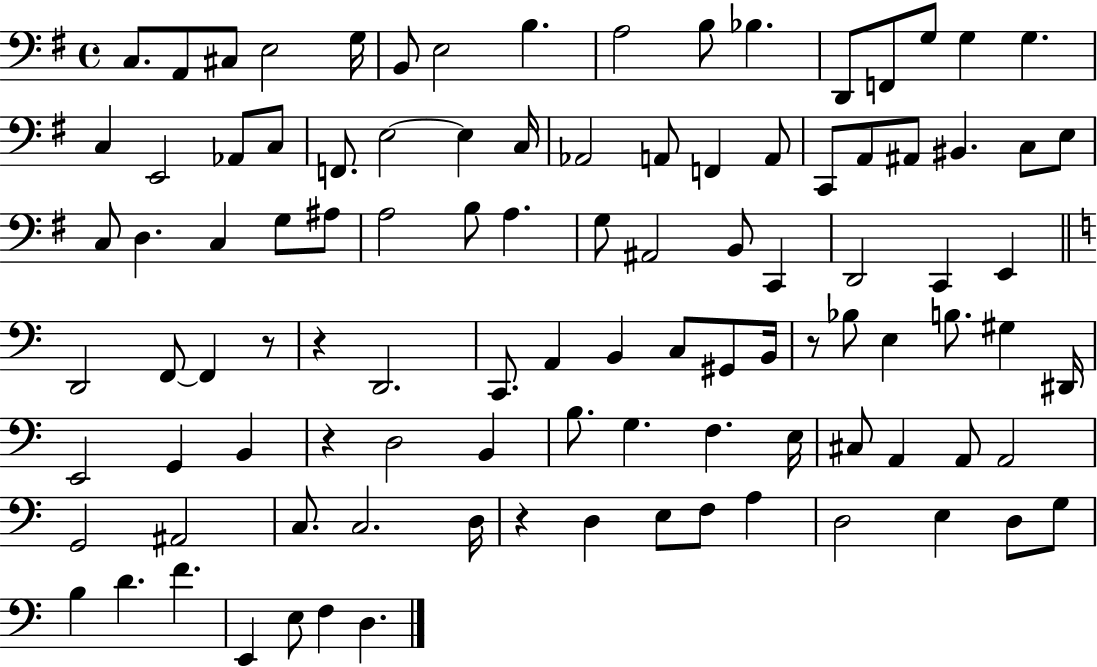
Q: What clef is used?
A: bass